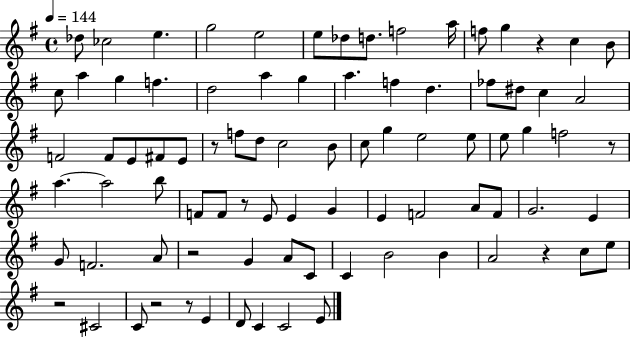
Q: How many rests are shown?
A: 9